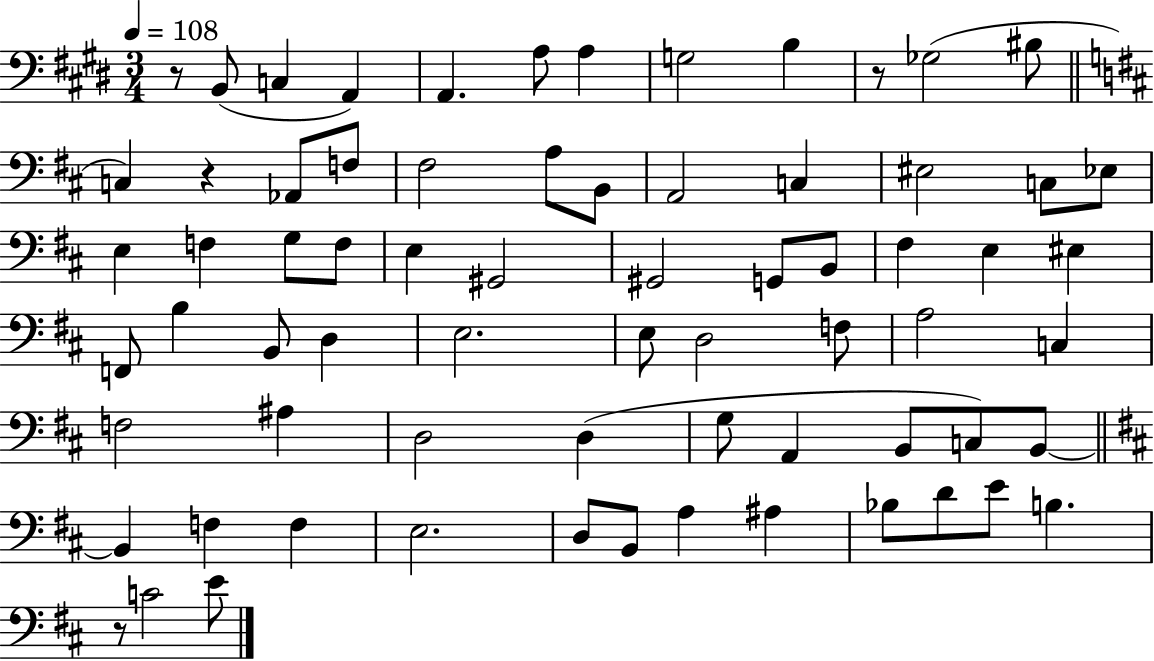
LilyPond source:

{
  \clef bass
  \numericTimeSignature
  \time 3/4
  \key e \major
  \tempo 4 = 108
  r8 b,8( c4 a,4) | a,4. a8 a4 | g2 b4 | r8 ges2( bis8 | \break \bar "||" \break \key b \minor c4) r4 aes,8 f8 | fis2 a8 b,8 | a,2 c4 | eis2 c8 ees8 | \break e4 f4 g8 f8 | e4 gis,2 | gis,2 g,8 b,8 | fis4 e4 eis4 | \break f,8 b4 b,8 d4 | e2. | e8 d2 f8 | a2 c4 | \break f2 ais4 | d2 d4( | g8 a,4 b,8 c8) b,8~ | \bar "||" \break \key b \minor b,4 f4 f4 | e2. | d8 b,8 a4 ais4 | bes8 d'8 e'8 b4. | \break r8 c'2 e'8 | \bar "|."
}